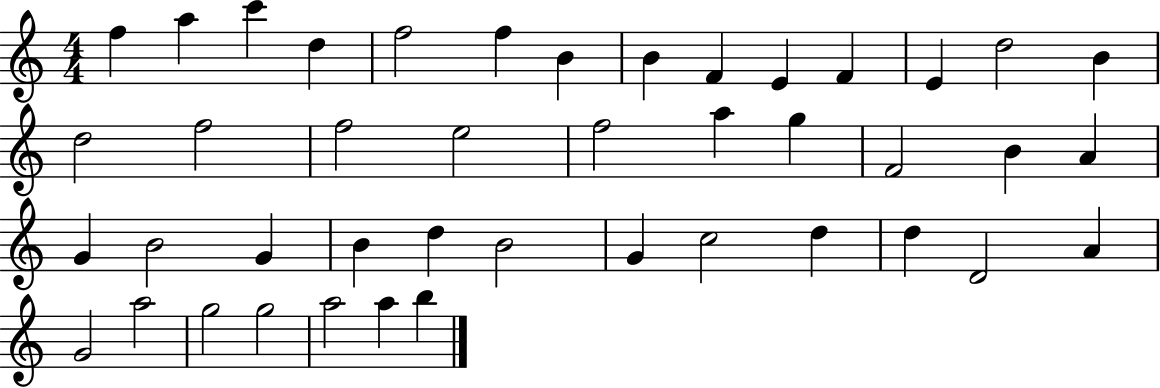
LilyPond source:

{
  \clef treble
  \numericTimeSignature
  \time 4/4
  \key c \major
  f''4 a''4 c'''4 d''4 | f''2 f''4 b'4 | b'4 f'4 e'4 f'4 | e'4 d''2 b'4 | \break d''2 f''2 | f''2 e''2 | f''2 a''4 g''4 | f'2 b'4 a'4 | \break g'4 b'2 g'4 | b'4 d''4 b'2 | g'4 c''2 d''4 | d''4 d'2 a'4 | \break g'2 a''2 | g''2 g''2 | a''2 a''4 b''4 | \bar "|."
}